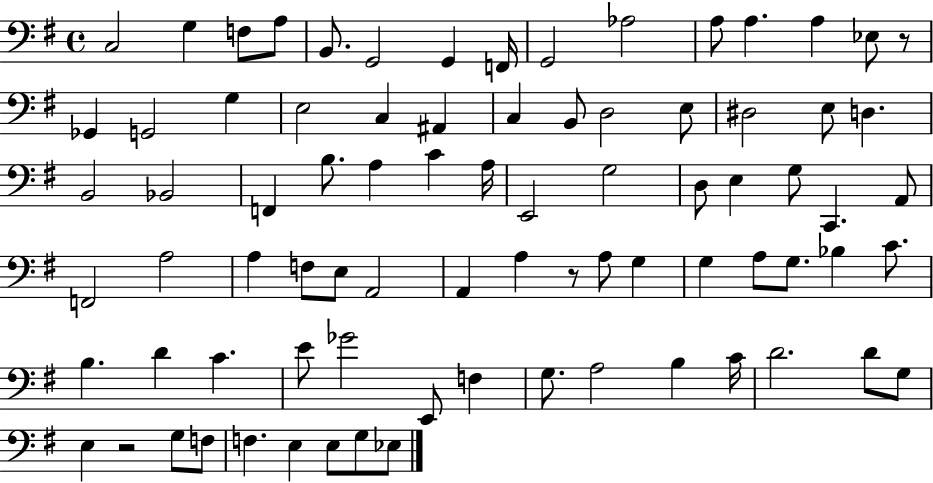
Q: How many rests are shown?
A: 3